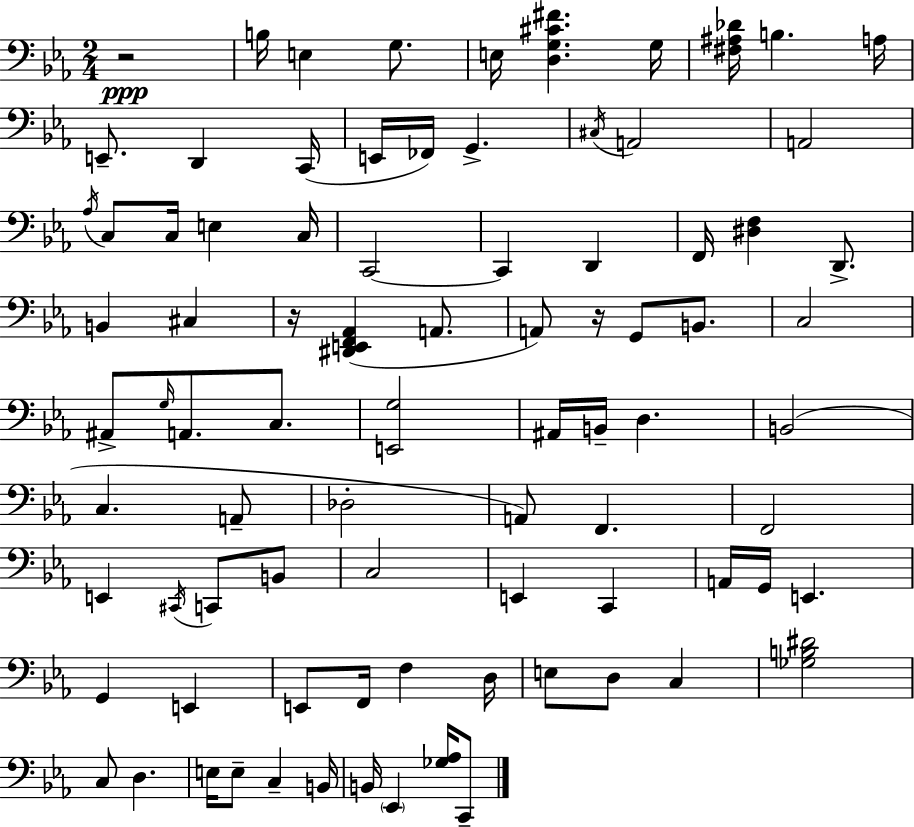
X:1
T:
M:2/4
L:1/8
K:Cm clef=bass
!ppp!z4 | =B,/2 =E,2 G,3/2 | =E,/2 [D,G,^C^F]3 G,/2 | [^F,^A,_D]/2 =B,3 =A,/2 |
!tenuto!=E,,3/2 D,,2 (C,,/2 | =E,,/2 _F,,/2) !accent!G,,3 | {/^C,/2} =A,,4 | =A,,4 |
{/A,/2} C, C,/2 =E,2 C,/2 | C,,4- | C,,2 D,,2 | F,,/2 [^D,F,]2 !accent!=D,,3/2 |
=B,,2 ^C,2 | z/2 ([^D,,=E,,F,,A,,]2 =A,,3/2 | =A,,) z/2 G,, =B,,3/2 | C,4 |
!accent!^A,, {G,/2} =A,,3/2 C,3/2 | [=E,,G,]4 | ^A,,/2 !tenuto!=B,,/2 D,3 | (=B,,4 |
C,3 !tenuto!=A,, | ._D,4 | =A,,) F,,3 | F,,4 |
=E,,2 {/^C,,/2} =C,, =B,, | C,4 | =E,,2 C,,2 | =A,,/2 G,,/2 =E,,3 |
G,,2 =E,,2 | =E,, F,,/2 F,2 D,/2 | =E, D, C,2 | [_G,=B,^D]4 |
C, D,3 | =E,/2 !tenuto!=E, !tenuto!C,2 =B,,/2 | =B,,/2 E,,2 [_G,A,]/2 !tenuto!C,, |]